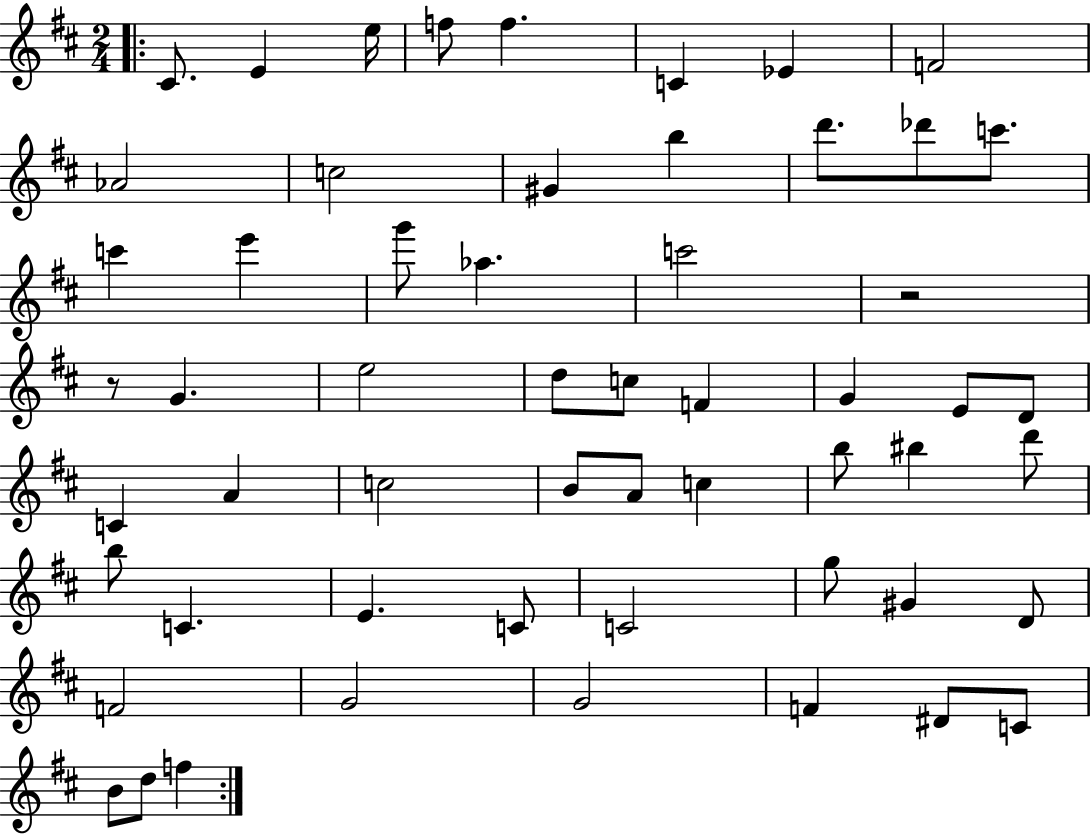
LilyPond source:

{
  \clef treble
  \numericTimeSignature
  \time 2/4
  \key d \major
  \repeat volta 2 { \bar ".|:" cis'8. e'4 e''16 | f''8 f''4. | c'4 ees'4 | f'2 | \break aes'2 | c''2 | gis'4 b''4 | d'''8. des'''8 c'''8. | \break c'''4 e'''4 | g'''8 aes''4. | c'''2 | r2 | \break r8 g'4. | e''2 | d''8 c''8 f'4 | g'4 e'8 d'8 | \break c'4 a'4 | c''2 | b'8 a'8 c''4 | b''8 bis''4 d'''8 | \break b''8 c'4. | e'4. c'8 | c'2 | g''8 gis'4 d'8 | \break f'2 | g'2 | g'2 | f'4 dis'8 c'8 | \break b'8 d''8 f''4 | }
}